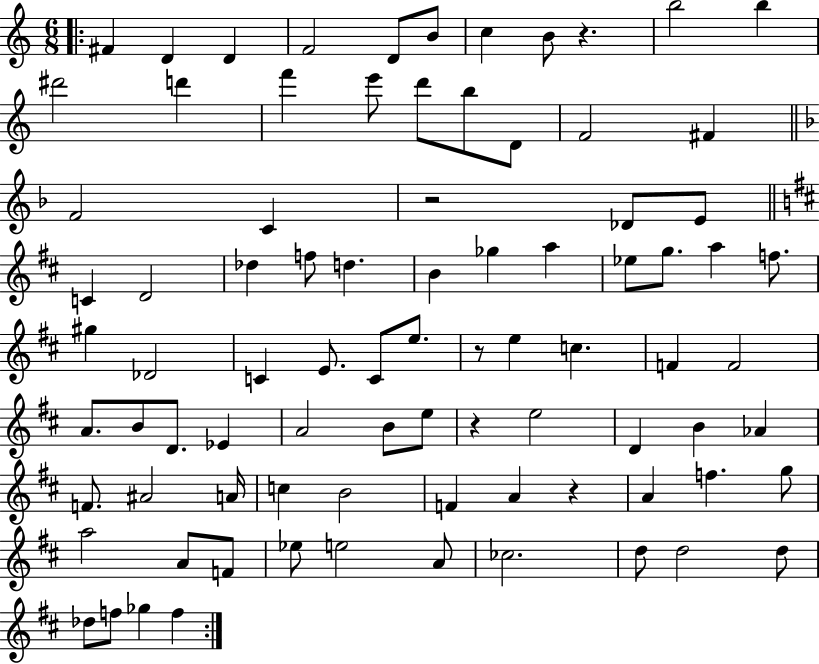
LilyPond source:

{
  \clef treble
  \numericTimeSignature
  \time 6/8
  \key c \major
  \repeat volta 2 { \bar ".|:" fis'4 d'4 d'4 | f'2 d'8 b'8 | c''4 b'8 r4. | b''2 b''4 | \break dis'''2 d'''4 | f'''4 e'''8 d'''8 b''8 d'8 | f'2 fis'4 | \bar "||" \break \key f \major f'2 c'4 | r2 des'8 e'8 | \bar "||" \break \key b \minor c'4 d'2 | des''4 f''8 d''4. | b'4 ges''4 a''4 | ees''8 g''8. a''4 f''8. | \break gis''4 des'2 | c'4 e'8. c'8 e''8. | r8 e''4 c''4. | f'4 f'2 | \break a'8. b'8 d'8. ees'4 | a'2 b'8 e''8 | r4 e''2 | d'4 b'4 aes'4 | \break f'8. ais'2 a'16 | c''4 b'2 | f'4 a'4 r4 | a'4 f''4. g''8 | \break a''2 a'8 f'8 | ees''8 e''2 a'8 | ces''2. | d''8 d''2 d''8 | \break des''8 f''8 ges''4 f''4 | }
}